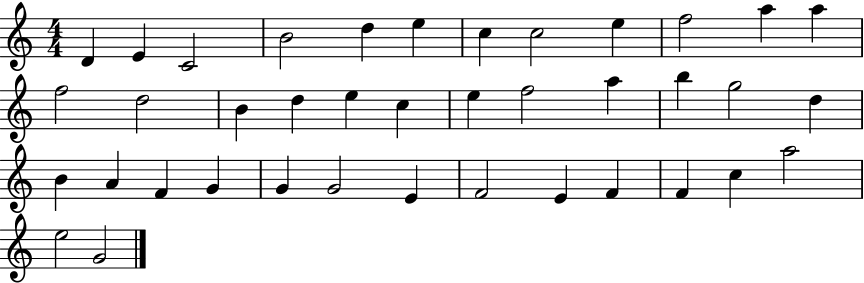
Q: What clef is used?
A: treble